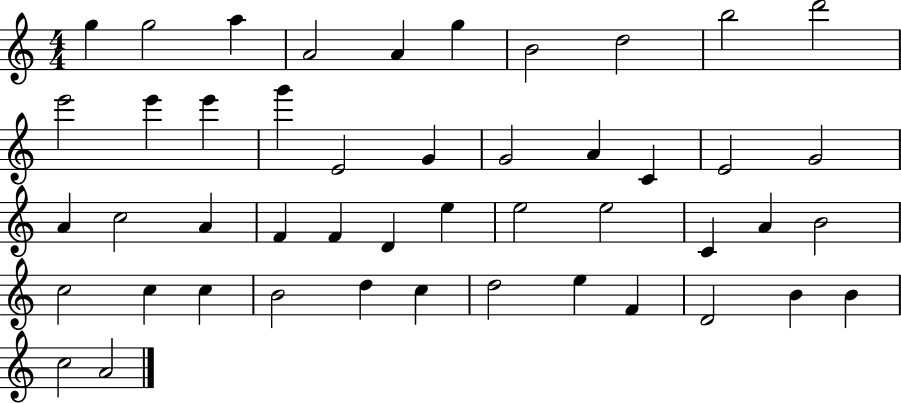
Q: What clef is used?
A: treble